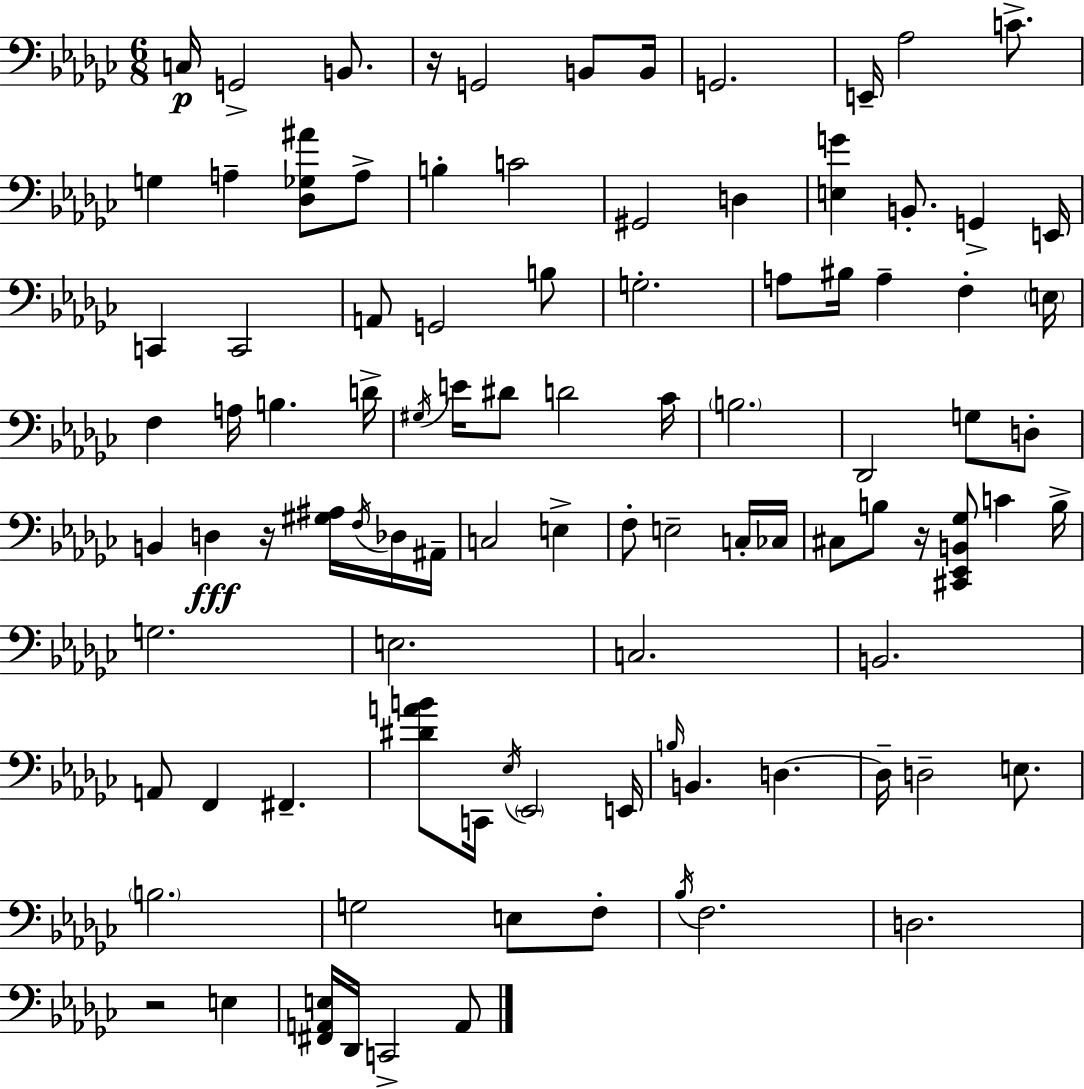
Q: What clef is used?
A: bass